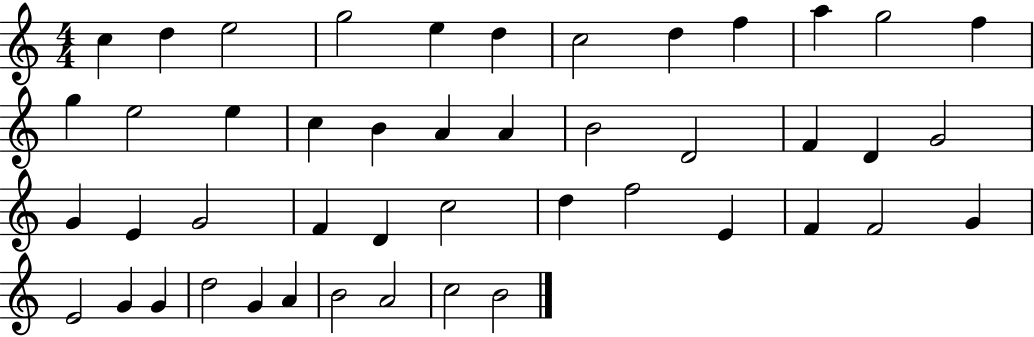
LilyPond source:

{
  \clef treble
  \numericTimeSignature
  \time 4/4
  \key c \major
  c''4 d''4 e''2 | g''2 e''4 d''4 | c''2 d''4 f''4 | a''4 g''2 f''4 | \break g''4 e''2 e''4 | c''4 b'4 a'4 a'4 | b'2 d'2 | f'4 d'4 g'2 | \break g'4 e'4 g'2 | f'4 d'4 c''2 | d''4 f''2 e'4 | f'4 f'2 g'4 | \break e'2 g'4 g'4 | d''2 g'4 a'4 | b'2 a'2 | c''2 b'2 | \break \bar "|."
}